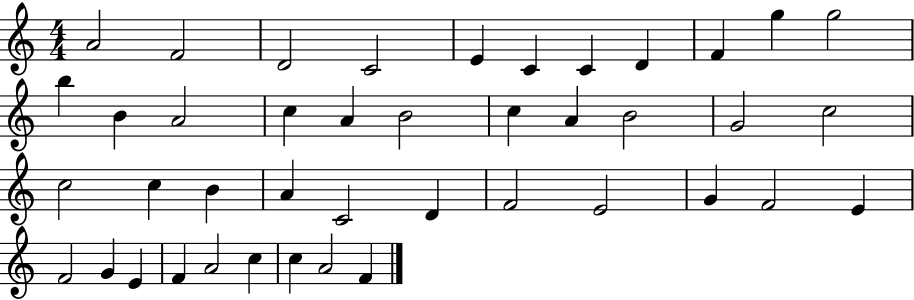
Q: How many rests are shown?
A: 0